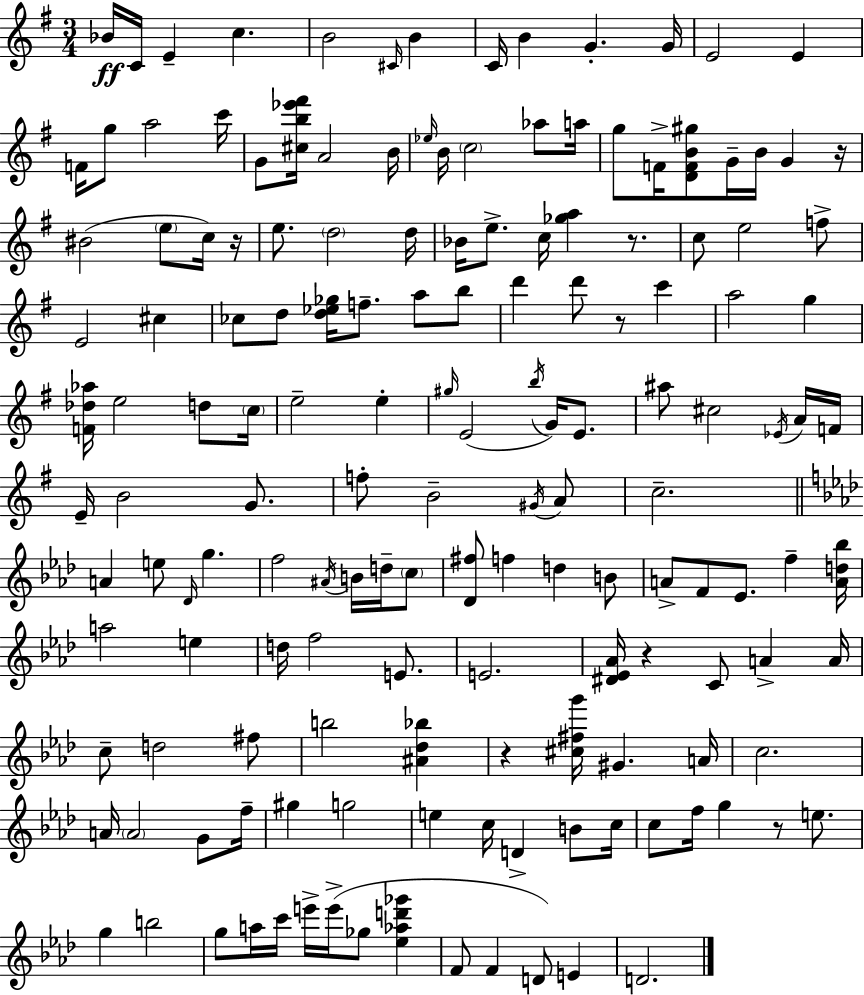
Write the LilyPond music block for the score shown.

{
  \clef treble
  \numericTimeSignature
  \time 3/4
  \key g \major
  bes'16\ff c'16 e'4-- c''4. | b'2 \grace { cis'16 } b'4 | c'16 b'4 g'4.-. g'16 | e'2 e'4 | \break f'16 g''8 a''2 c'''16 | g'8 <cis'' b'' ees''' fis'''>16 a'2 b'16 | \grace { ees''16 } b'16 \parenthesize c''2 aes''8 a''16 | g''8 f'16-> <d' f' b' gis''>8 g'16-- b'16 g'4 r16 | \break bis'2( \parenthesize e''8 c''16) r16 | e''8. \parenthesize d''2 d''16 | bes'16 e''8.-> c''16 <ges'' a''>4 r8. | c''8 e''2 f''8-> | \break e'2 cis''4 | ces''8 d''8 <d'' ees'' ges''>16 f''8.-- a''8 b''8 | d'''4 d'''8 r8 c'''4 | a''2 g''4 | \break <f' des'' aes''>16 e''2 d''8 \parenthesize c''16 | e''2-- e''4-. | \grace { gis''16 }( e'2 \acciaccatura { b''16 } g'16) e'8. | ais''8 cis''2 \acciaccatura { ees'16 } a'16 f'16 | \break e'16-- b'2 g'8. | f''8-. b'2-- \acciaccatura { gis'16 } a'8 | c''2.-- | \bar "||" \break \key aes \major a'4 e''8 \grace { des'16 } g''4. | f''2 \acciaccatura { ais'16 } b'16 d''16-- \parenthesize c''8 | <des' fis''>8 f''4 d''4 b'8 | a'8-> f'8 ees'8. f''4-- <a' d'' bes''>16 | \break a''2 e''4 | d''16 f''2 e'8. | e'2. | <dis' ees' aes'>16 r4 c'8 a'4-> a'16 | \break c''8-- d''2 fis''8 | b''2 <ais' des'' bes''>4 | r4 <cis'' fis'' g'''>16 gis'4. a'16 | c''2. | \break a'16 \parenthesize a'2 g'8 f''16-- | gis''4 g''2 | e''4 c''16 d'4-> b'8 c''16 | c''8 f''16 g''4 r8 e''8. | \break g''4 b''2 | g''8 a''16 c'''16 e'''16-> e'''16->( ges''8 <ees'' aes'' d''' ges'''>4 | f'8 f'4 d'8) e'4 | d'2. | \break \bar "|."
}